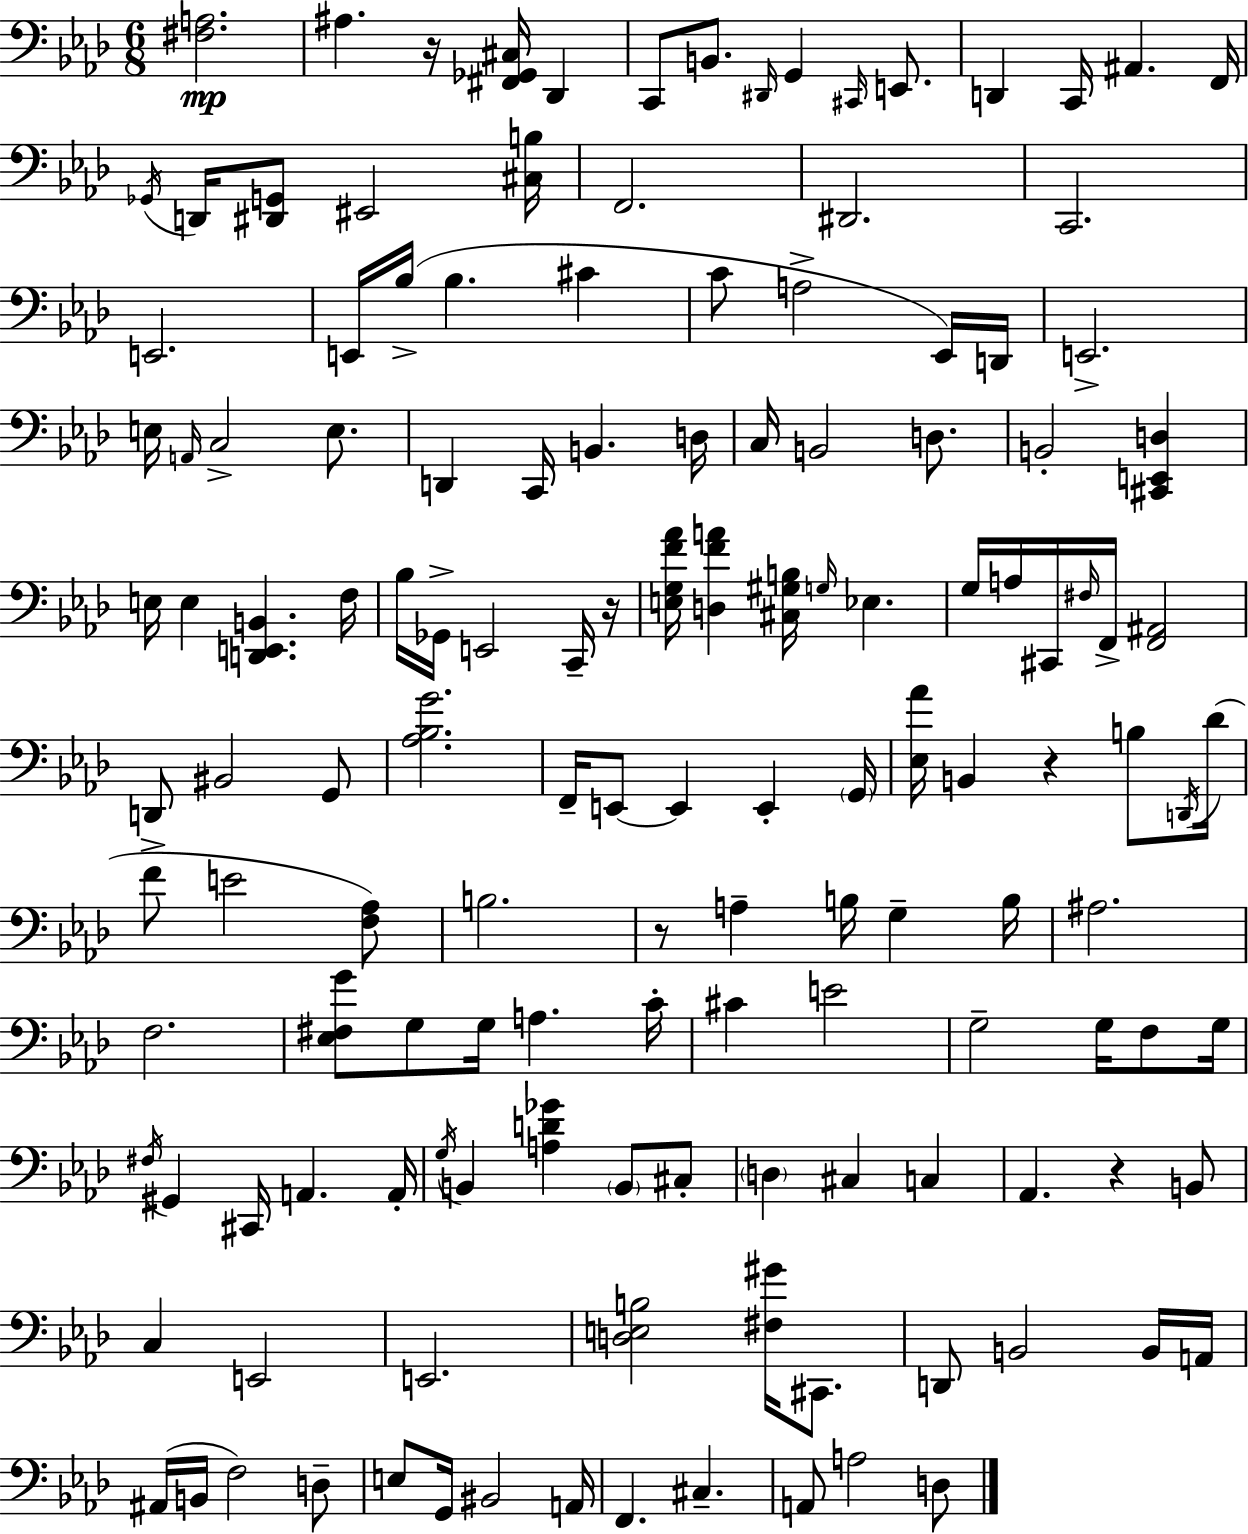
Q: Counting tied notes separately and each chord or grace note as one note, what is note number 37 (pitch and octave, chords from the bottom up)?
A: D2